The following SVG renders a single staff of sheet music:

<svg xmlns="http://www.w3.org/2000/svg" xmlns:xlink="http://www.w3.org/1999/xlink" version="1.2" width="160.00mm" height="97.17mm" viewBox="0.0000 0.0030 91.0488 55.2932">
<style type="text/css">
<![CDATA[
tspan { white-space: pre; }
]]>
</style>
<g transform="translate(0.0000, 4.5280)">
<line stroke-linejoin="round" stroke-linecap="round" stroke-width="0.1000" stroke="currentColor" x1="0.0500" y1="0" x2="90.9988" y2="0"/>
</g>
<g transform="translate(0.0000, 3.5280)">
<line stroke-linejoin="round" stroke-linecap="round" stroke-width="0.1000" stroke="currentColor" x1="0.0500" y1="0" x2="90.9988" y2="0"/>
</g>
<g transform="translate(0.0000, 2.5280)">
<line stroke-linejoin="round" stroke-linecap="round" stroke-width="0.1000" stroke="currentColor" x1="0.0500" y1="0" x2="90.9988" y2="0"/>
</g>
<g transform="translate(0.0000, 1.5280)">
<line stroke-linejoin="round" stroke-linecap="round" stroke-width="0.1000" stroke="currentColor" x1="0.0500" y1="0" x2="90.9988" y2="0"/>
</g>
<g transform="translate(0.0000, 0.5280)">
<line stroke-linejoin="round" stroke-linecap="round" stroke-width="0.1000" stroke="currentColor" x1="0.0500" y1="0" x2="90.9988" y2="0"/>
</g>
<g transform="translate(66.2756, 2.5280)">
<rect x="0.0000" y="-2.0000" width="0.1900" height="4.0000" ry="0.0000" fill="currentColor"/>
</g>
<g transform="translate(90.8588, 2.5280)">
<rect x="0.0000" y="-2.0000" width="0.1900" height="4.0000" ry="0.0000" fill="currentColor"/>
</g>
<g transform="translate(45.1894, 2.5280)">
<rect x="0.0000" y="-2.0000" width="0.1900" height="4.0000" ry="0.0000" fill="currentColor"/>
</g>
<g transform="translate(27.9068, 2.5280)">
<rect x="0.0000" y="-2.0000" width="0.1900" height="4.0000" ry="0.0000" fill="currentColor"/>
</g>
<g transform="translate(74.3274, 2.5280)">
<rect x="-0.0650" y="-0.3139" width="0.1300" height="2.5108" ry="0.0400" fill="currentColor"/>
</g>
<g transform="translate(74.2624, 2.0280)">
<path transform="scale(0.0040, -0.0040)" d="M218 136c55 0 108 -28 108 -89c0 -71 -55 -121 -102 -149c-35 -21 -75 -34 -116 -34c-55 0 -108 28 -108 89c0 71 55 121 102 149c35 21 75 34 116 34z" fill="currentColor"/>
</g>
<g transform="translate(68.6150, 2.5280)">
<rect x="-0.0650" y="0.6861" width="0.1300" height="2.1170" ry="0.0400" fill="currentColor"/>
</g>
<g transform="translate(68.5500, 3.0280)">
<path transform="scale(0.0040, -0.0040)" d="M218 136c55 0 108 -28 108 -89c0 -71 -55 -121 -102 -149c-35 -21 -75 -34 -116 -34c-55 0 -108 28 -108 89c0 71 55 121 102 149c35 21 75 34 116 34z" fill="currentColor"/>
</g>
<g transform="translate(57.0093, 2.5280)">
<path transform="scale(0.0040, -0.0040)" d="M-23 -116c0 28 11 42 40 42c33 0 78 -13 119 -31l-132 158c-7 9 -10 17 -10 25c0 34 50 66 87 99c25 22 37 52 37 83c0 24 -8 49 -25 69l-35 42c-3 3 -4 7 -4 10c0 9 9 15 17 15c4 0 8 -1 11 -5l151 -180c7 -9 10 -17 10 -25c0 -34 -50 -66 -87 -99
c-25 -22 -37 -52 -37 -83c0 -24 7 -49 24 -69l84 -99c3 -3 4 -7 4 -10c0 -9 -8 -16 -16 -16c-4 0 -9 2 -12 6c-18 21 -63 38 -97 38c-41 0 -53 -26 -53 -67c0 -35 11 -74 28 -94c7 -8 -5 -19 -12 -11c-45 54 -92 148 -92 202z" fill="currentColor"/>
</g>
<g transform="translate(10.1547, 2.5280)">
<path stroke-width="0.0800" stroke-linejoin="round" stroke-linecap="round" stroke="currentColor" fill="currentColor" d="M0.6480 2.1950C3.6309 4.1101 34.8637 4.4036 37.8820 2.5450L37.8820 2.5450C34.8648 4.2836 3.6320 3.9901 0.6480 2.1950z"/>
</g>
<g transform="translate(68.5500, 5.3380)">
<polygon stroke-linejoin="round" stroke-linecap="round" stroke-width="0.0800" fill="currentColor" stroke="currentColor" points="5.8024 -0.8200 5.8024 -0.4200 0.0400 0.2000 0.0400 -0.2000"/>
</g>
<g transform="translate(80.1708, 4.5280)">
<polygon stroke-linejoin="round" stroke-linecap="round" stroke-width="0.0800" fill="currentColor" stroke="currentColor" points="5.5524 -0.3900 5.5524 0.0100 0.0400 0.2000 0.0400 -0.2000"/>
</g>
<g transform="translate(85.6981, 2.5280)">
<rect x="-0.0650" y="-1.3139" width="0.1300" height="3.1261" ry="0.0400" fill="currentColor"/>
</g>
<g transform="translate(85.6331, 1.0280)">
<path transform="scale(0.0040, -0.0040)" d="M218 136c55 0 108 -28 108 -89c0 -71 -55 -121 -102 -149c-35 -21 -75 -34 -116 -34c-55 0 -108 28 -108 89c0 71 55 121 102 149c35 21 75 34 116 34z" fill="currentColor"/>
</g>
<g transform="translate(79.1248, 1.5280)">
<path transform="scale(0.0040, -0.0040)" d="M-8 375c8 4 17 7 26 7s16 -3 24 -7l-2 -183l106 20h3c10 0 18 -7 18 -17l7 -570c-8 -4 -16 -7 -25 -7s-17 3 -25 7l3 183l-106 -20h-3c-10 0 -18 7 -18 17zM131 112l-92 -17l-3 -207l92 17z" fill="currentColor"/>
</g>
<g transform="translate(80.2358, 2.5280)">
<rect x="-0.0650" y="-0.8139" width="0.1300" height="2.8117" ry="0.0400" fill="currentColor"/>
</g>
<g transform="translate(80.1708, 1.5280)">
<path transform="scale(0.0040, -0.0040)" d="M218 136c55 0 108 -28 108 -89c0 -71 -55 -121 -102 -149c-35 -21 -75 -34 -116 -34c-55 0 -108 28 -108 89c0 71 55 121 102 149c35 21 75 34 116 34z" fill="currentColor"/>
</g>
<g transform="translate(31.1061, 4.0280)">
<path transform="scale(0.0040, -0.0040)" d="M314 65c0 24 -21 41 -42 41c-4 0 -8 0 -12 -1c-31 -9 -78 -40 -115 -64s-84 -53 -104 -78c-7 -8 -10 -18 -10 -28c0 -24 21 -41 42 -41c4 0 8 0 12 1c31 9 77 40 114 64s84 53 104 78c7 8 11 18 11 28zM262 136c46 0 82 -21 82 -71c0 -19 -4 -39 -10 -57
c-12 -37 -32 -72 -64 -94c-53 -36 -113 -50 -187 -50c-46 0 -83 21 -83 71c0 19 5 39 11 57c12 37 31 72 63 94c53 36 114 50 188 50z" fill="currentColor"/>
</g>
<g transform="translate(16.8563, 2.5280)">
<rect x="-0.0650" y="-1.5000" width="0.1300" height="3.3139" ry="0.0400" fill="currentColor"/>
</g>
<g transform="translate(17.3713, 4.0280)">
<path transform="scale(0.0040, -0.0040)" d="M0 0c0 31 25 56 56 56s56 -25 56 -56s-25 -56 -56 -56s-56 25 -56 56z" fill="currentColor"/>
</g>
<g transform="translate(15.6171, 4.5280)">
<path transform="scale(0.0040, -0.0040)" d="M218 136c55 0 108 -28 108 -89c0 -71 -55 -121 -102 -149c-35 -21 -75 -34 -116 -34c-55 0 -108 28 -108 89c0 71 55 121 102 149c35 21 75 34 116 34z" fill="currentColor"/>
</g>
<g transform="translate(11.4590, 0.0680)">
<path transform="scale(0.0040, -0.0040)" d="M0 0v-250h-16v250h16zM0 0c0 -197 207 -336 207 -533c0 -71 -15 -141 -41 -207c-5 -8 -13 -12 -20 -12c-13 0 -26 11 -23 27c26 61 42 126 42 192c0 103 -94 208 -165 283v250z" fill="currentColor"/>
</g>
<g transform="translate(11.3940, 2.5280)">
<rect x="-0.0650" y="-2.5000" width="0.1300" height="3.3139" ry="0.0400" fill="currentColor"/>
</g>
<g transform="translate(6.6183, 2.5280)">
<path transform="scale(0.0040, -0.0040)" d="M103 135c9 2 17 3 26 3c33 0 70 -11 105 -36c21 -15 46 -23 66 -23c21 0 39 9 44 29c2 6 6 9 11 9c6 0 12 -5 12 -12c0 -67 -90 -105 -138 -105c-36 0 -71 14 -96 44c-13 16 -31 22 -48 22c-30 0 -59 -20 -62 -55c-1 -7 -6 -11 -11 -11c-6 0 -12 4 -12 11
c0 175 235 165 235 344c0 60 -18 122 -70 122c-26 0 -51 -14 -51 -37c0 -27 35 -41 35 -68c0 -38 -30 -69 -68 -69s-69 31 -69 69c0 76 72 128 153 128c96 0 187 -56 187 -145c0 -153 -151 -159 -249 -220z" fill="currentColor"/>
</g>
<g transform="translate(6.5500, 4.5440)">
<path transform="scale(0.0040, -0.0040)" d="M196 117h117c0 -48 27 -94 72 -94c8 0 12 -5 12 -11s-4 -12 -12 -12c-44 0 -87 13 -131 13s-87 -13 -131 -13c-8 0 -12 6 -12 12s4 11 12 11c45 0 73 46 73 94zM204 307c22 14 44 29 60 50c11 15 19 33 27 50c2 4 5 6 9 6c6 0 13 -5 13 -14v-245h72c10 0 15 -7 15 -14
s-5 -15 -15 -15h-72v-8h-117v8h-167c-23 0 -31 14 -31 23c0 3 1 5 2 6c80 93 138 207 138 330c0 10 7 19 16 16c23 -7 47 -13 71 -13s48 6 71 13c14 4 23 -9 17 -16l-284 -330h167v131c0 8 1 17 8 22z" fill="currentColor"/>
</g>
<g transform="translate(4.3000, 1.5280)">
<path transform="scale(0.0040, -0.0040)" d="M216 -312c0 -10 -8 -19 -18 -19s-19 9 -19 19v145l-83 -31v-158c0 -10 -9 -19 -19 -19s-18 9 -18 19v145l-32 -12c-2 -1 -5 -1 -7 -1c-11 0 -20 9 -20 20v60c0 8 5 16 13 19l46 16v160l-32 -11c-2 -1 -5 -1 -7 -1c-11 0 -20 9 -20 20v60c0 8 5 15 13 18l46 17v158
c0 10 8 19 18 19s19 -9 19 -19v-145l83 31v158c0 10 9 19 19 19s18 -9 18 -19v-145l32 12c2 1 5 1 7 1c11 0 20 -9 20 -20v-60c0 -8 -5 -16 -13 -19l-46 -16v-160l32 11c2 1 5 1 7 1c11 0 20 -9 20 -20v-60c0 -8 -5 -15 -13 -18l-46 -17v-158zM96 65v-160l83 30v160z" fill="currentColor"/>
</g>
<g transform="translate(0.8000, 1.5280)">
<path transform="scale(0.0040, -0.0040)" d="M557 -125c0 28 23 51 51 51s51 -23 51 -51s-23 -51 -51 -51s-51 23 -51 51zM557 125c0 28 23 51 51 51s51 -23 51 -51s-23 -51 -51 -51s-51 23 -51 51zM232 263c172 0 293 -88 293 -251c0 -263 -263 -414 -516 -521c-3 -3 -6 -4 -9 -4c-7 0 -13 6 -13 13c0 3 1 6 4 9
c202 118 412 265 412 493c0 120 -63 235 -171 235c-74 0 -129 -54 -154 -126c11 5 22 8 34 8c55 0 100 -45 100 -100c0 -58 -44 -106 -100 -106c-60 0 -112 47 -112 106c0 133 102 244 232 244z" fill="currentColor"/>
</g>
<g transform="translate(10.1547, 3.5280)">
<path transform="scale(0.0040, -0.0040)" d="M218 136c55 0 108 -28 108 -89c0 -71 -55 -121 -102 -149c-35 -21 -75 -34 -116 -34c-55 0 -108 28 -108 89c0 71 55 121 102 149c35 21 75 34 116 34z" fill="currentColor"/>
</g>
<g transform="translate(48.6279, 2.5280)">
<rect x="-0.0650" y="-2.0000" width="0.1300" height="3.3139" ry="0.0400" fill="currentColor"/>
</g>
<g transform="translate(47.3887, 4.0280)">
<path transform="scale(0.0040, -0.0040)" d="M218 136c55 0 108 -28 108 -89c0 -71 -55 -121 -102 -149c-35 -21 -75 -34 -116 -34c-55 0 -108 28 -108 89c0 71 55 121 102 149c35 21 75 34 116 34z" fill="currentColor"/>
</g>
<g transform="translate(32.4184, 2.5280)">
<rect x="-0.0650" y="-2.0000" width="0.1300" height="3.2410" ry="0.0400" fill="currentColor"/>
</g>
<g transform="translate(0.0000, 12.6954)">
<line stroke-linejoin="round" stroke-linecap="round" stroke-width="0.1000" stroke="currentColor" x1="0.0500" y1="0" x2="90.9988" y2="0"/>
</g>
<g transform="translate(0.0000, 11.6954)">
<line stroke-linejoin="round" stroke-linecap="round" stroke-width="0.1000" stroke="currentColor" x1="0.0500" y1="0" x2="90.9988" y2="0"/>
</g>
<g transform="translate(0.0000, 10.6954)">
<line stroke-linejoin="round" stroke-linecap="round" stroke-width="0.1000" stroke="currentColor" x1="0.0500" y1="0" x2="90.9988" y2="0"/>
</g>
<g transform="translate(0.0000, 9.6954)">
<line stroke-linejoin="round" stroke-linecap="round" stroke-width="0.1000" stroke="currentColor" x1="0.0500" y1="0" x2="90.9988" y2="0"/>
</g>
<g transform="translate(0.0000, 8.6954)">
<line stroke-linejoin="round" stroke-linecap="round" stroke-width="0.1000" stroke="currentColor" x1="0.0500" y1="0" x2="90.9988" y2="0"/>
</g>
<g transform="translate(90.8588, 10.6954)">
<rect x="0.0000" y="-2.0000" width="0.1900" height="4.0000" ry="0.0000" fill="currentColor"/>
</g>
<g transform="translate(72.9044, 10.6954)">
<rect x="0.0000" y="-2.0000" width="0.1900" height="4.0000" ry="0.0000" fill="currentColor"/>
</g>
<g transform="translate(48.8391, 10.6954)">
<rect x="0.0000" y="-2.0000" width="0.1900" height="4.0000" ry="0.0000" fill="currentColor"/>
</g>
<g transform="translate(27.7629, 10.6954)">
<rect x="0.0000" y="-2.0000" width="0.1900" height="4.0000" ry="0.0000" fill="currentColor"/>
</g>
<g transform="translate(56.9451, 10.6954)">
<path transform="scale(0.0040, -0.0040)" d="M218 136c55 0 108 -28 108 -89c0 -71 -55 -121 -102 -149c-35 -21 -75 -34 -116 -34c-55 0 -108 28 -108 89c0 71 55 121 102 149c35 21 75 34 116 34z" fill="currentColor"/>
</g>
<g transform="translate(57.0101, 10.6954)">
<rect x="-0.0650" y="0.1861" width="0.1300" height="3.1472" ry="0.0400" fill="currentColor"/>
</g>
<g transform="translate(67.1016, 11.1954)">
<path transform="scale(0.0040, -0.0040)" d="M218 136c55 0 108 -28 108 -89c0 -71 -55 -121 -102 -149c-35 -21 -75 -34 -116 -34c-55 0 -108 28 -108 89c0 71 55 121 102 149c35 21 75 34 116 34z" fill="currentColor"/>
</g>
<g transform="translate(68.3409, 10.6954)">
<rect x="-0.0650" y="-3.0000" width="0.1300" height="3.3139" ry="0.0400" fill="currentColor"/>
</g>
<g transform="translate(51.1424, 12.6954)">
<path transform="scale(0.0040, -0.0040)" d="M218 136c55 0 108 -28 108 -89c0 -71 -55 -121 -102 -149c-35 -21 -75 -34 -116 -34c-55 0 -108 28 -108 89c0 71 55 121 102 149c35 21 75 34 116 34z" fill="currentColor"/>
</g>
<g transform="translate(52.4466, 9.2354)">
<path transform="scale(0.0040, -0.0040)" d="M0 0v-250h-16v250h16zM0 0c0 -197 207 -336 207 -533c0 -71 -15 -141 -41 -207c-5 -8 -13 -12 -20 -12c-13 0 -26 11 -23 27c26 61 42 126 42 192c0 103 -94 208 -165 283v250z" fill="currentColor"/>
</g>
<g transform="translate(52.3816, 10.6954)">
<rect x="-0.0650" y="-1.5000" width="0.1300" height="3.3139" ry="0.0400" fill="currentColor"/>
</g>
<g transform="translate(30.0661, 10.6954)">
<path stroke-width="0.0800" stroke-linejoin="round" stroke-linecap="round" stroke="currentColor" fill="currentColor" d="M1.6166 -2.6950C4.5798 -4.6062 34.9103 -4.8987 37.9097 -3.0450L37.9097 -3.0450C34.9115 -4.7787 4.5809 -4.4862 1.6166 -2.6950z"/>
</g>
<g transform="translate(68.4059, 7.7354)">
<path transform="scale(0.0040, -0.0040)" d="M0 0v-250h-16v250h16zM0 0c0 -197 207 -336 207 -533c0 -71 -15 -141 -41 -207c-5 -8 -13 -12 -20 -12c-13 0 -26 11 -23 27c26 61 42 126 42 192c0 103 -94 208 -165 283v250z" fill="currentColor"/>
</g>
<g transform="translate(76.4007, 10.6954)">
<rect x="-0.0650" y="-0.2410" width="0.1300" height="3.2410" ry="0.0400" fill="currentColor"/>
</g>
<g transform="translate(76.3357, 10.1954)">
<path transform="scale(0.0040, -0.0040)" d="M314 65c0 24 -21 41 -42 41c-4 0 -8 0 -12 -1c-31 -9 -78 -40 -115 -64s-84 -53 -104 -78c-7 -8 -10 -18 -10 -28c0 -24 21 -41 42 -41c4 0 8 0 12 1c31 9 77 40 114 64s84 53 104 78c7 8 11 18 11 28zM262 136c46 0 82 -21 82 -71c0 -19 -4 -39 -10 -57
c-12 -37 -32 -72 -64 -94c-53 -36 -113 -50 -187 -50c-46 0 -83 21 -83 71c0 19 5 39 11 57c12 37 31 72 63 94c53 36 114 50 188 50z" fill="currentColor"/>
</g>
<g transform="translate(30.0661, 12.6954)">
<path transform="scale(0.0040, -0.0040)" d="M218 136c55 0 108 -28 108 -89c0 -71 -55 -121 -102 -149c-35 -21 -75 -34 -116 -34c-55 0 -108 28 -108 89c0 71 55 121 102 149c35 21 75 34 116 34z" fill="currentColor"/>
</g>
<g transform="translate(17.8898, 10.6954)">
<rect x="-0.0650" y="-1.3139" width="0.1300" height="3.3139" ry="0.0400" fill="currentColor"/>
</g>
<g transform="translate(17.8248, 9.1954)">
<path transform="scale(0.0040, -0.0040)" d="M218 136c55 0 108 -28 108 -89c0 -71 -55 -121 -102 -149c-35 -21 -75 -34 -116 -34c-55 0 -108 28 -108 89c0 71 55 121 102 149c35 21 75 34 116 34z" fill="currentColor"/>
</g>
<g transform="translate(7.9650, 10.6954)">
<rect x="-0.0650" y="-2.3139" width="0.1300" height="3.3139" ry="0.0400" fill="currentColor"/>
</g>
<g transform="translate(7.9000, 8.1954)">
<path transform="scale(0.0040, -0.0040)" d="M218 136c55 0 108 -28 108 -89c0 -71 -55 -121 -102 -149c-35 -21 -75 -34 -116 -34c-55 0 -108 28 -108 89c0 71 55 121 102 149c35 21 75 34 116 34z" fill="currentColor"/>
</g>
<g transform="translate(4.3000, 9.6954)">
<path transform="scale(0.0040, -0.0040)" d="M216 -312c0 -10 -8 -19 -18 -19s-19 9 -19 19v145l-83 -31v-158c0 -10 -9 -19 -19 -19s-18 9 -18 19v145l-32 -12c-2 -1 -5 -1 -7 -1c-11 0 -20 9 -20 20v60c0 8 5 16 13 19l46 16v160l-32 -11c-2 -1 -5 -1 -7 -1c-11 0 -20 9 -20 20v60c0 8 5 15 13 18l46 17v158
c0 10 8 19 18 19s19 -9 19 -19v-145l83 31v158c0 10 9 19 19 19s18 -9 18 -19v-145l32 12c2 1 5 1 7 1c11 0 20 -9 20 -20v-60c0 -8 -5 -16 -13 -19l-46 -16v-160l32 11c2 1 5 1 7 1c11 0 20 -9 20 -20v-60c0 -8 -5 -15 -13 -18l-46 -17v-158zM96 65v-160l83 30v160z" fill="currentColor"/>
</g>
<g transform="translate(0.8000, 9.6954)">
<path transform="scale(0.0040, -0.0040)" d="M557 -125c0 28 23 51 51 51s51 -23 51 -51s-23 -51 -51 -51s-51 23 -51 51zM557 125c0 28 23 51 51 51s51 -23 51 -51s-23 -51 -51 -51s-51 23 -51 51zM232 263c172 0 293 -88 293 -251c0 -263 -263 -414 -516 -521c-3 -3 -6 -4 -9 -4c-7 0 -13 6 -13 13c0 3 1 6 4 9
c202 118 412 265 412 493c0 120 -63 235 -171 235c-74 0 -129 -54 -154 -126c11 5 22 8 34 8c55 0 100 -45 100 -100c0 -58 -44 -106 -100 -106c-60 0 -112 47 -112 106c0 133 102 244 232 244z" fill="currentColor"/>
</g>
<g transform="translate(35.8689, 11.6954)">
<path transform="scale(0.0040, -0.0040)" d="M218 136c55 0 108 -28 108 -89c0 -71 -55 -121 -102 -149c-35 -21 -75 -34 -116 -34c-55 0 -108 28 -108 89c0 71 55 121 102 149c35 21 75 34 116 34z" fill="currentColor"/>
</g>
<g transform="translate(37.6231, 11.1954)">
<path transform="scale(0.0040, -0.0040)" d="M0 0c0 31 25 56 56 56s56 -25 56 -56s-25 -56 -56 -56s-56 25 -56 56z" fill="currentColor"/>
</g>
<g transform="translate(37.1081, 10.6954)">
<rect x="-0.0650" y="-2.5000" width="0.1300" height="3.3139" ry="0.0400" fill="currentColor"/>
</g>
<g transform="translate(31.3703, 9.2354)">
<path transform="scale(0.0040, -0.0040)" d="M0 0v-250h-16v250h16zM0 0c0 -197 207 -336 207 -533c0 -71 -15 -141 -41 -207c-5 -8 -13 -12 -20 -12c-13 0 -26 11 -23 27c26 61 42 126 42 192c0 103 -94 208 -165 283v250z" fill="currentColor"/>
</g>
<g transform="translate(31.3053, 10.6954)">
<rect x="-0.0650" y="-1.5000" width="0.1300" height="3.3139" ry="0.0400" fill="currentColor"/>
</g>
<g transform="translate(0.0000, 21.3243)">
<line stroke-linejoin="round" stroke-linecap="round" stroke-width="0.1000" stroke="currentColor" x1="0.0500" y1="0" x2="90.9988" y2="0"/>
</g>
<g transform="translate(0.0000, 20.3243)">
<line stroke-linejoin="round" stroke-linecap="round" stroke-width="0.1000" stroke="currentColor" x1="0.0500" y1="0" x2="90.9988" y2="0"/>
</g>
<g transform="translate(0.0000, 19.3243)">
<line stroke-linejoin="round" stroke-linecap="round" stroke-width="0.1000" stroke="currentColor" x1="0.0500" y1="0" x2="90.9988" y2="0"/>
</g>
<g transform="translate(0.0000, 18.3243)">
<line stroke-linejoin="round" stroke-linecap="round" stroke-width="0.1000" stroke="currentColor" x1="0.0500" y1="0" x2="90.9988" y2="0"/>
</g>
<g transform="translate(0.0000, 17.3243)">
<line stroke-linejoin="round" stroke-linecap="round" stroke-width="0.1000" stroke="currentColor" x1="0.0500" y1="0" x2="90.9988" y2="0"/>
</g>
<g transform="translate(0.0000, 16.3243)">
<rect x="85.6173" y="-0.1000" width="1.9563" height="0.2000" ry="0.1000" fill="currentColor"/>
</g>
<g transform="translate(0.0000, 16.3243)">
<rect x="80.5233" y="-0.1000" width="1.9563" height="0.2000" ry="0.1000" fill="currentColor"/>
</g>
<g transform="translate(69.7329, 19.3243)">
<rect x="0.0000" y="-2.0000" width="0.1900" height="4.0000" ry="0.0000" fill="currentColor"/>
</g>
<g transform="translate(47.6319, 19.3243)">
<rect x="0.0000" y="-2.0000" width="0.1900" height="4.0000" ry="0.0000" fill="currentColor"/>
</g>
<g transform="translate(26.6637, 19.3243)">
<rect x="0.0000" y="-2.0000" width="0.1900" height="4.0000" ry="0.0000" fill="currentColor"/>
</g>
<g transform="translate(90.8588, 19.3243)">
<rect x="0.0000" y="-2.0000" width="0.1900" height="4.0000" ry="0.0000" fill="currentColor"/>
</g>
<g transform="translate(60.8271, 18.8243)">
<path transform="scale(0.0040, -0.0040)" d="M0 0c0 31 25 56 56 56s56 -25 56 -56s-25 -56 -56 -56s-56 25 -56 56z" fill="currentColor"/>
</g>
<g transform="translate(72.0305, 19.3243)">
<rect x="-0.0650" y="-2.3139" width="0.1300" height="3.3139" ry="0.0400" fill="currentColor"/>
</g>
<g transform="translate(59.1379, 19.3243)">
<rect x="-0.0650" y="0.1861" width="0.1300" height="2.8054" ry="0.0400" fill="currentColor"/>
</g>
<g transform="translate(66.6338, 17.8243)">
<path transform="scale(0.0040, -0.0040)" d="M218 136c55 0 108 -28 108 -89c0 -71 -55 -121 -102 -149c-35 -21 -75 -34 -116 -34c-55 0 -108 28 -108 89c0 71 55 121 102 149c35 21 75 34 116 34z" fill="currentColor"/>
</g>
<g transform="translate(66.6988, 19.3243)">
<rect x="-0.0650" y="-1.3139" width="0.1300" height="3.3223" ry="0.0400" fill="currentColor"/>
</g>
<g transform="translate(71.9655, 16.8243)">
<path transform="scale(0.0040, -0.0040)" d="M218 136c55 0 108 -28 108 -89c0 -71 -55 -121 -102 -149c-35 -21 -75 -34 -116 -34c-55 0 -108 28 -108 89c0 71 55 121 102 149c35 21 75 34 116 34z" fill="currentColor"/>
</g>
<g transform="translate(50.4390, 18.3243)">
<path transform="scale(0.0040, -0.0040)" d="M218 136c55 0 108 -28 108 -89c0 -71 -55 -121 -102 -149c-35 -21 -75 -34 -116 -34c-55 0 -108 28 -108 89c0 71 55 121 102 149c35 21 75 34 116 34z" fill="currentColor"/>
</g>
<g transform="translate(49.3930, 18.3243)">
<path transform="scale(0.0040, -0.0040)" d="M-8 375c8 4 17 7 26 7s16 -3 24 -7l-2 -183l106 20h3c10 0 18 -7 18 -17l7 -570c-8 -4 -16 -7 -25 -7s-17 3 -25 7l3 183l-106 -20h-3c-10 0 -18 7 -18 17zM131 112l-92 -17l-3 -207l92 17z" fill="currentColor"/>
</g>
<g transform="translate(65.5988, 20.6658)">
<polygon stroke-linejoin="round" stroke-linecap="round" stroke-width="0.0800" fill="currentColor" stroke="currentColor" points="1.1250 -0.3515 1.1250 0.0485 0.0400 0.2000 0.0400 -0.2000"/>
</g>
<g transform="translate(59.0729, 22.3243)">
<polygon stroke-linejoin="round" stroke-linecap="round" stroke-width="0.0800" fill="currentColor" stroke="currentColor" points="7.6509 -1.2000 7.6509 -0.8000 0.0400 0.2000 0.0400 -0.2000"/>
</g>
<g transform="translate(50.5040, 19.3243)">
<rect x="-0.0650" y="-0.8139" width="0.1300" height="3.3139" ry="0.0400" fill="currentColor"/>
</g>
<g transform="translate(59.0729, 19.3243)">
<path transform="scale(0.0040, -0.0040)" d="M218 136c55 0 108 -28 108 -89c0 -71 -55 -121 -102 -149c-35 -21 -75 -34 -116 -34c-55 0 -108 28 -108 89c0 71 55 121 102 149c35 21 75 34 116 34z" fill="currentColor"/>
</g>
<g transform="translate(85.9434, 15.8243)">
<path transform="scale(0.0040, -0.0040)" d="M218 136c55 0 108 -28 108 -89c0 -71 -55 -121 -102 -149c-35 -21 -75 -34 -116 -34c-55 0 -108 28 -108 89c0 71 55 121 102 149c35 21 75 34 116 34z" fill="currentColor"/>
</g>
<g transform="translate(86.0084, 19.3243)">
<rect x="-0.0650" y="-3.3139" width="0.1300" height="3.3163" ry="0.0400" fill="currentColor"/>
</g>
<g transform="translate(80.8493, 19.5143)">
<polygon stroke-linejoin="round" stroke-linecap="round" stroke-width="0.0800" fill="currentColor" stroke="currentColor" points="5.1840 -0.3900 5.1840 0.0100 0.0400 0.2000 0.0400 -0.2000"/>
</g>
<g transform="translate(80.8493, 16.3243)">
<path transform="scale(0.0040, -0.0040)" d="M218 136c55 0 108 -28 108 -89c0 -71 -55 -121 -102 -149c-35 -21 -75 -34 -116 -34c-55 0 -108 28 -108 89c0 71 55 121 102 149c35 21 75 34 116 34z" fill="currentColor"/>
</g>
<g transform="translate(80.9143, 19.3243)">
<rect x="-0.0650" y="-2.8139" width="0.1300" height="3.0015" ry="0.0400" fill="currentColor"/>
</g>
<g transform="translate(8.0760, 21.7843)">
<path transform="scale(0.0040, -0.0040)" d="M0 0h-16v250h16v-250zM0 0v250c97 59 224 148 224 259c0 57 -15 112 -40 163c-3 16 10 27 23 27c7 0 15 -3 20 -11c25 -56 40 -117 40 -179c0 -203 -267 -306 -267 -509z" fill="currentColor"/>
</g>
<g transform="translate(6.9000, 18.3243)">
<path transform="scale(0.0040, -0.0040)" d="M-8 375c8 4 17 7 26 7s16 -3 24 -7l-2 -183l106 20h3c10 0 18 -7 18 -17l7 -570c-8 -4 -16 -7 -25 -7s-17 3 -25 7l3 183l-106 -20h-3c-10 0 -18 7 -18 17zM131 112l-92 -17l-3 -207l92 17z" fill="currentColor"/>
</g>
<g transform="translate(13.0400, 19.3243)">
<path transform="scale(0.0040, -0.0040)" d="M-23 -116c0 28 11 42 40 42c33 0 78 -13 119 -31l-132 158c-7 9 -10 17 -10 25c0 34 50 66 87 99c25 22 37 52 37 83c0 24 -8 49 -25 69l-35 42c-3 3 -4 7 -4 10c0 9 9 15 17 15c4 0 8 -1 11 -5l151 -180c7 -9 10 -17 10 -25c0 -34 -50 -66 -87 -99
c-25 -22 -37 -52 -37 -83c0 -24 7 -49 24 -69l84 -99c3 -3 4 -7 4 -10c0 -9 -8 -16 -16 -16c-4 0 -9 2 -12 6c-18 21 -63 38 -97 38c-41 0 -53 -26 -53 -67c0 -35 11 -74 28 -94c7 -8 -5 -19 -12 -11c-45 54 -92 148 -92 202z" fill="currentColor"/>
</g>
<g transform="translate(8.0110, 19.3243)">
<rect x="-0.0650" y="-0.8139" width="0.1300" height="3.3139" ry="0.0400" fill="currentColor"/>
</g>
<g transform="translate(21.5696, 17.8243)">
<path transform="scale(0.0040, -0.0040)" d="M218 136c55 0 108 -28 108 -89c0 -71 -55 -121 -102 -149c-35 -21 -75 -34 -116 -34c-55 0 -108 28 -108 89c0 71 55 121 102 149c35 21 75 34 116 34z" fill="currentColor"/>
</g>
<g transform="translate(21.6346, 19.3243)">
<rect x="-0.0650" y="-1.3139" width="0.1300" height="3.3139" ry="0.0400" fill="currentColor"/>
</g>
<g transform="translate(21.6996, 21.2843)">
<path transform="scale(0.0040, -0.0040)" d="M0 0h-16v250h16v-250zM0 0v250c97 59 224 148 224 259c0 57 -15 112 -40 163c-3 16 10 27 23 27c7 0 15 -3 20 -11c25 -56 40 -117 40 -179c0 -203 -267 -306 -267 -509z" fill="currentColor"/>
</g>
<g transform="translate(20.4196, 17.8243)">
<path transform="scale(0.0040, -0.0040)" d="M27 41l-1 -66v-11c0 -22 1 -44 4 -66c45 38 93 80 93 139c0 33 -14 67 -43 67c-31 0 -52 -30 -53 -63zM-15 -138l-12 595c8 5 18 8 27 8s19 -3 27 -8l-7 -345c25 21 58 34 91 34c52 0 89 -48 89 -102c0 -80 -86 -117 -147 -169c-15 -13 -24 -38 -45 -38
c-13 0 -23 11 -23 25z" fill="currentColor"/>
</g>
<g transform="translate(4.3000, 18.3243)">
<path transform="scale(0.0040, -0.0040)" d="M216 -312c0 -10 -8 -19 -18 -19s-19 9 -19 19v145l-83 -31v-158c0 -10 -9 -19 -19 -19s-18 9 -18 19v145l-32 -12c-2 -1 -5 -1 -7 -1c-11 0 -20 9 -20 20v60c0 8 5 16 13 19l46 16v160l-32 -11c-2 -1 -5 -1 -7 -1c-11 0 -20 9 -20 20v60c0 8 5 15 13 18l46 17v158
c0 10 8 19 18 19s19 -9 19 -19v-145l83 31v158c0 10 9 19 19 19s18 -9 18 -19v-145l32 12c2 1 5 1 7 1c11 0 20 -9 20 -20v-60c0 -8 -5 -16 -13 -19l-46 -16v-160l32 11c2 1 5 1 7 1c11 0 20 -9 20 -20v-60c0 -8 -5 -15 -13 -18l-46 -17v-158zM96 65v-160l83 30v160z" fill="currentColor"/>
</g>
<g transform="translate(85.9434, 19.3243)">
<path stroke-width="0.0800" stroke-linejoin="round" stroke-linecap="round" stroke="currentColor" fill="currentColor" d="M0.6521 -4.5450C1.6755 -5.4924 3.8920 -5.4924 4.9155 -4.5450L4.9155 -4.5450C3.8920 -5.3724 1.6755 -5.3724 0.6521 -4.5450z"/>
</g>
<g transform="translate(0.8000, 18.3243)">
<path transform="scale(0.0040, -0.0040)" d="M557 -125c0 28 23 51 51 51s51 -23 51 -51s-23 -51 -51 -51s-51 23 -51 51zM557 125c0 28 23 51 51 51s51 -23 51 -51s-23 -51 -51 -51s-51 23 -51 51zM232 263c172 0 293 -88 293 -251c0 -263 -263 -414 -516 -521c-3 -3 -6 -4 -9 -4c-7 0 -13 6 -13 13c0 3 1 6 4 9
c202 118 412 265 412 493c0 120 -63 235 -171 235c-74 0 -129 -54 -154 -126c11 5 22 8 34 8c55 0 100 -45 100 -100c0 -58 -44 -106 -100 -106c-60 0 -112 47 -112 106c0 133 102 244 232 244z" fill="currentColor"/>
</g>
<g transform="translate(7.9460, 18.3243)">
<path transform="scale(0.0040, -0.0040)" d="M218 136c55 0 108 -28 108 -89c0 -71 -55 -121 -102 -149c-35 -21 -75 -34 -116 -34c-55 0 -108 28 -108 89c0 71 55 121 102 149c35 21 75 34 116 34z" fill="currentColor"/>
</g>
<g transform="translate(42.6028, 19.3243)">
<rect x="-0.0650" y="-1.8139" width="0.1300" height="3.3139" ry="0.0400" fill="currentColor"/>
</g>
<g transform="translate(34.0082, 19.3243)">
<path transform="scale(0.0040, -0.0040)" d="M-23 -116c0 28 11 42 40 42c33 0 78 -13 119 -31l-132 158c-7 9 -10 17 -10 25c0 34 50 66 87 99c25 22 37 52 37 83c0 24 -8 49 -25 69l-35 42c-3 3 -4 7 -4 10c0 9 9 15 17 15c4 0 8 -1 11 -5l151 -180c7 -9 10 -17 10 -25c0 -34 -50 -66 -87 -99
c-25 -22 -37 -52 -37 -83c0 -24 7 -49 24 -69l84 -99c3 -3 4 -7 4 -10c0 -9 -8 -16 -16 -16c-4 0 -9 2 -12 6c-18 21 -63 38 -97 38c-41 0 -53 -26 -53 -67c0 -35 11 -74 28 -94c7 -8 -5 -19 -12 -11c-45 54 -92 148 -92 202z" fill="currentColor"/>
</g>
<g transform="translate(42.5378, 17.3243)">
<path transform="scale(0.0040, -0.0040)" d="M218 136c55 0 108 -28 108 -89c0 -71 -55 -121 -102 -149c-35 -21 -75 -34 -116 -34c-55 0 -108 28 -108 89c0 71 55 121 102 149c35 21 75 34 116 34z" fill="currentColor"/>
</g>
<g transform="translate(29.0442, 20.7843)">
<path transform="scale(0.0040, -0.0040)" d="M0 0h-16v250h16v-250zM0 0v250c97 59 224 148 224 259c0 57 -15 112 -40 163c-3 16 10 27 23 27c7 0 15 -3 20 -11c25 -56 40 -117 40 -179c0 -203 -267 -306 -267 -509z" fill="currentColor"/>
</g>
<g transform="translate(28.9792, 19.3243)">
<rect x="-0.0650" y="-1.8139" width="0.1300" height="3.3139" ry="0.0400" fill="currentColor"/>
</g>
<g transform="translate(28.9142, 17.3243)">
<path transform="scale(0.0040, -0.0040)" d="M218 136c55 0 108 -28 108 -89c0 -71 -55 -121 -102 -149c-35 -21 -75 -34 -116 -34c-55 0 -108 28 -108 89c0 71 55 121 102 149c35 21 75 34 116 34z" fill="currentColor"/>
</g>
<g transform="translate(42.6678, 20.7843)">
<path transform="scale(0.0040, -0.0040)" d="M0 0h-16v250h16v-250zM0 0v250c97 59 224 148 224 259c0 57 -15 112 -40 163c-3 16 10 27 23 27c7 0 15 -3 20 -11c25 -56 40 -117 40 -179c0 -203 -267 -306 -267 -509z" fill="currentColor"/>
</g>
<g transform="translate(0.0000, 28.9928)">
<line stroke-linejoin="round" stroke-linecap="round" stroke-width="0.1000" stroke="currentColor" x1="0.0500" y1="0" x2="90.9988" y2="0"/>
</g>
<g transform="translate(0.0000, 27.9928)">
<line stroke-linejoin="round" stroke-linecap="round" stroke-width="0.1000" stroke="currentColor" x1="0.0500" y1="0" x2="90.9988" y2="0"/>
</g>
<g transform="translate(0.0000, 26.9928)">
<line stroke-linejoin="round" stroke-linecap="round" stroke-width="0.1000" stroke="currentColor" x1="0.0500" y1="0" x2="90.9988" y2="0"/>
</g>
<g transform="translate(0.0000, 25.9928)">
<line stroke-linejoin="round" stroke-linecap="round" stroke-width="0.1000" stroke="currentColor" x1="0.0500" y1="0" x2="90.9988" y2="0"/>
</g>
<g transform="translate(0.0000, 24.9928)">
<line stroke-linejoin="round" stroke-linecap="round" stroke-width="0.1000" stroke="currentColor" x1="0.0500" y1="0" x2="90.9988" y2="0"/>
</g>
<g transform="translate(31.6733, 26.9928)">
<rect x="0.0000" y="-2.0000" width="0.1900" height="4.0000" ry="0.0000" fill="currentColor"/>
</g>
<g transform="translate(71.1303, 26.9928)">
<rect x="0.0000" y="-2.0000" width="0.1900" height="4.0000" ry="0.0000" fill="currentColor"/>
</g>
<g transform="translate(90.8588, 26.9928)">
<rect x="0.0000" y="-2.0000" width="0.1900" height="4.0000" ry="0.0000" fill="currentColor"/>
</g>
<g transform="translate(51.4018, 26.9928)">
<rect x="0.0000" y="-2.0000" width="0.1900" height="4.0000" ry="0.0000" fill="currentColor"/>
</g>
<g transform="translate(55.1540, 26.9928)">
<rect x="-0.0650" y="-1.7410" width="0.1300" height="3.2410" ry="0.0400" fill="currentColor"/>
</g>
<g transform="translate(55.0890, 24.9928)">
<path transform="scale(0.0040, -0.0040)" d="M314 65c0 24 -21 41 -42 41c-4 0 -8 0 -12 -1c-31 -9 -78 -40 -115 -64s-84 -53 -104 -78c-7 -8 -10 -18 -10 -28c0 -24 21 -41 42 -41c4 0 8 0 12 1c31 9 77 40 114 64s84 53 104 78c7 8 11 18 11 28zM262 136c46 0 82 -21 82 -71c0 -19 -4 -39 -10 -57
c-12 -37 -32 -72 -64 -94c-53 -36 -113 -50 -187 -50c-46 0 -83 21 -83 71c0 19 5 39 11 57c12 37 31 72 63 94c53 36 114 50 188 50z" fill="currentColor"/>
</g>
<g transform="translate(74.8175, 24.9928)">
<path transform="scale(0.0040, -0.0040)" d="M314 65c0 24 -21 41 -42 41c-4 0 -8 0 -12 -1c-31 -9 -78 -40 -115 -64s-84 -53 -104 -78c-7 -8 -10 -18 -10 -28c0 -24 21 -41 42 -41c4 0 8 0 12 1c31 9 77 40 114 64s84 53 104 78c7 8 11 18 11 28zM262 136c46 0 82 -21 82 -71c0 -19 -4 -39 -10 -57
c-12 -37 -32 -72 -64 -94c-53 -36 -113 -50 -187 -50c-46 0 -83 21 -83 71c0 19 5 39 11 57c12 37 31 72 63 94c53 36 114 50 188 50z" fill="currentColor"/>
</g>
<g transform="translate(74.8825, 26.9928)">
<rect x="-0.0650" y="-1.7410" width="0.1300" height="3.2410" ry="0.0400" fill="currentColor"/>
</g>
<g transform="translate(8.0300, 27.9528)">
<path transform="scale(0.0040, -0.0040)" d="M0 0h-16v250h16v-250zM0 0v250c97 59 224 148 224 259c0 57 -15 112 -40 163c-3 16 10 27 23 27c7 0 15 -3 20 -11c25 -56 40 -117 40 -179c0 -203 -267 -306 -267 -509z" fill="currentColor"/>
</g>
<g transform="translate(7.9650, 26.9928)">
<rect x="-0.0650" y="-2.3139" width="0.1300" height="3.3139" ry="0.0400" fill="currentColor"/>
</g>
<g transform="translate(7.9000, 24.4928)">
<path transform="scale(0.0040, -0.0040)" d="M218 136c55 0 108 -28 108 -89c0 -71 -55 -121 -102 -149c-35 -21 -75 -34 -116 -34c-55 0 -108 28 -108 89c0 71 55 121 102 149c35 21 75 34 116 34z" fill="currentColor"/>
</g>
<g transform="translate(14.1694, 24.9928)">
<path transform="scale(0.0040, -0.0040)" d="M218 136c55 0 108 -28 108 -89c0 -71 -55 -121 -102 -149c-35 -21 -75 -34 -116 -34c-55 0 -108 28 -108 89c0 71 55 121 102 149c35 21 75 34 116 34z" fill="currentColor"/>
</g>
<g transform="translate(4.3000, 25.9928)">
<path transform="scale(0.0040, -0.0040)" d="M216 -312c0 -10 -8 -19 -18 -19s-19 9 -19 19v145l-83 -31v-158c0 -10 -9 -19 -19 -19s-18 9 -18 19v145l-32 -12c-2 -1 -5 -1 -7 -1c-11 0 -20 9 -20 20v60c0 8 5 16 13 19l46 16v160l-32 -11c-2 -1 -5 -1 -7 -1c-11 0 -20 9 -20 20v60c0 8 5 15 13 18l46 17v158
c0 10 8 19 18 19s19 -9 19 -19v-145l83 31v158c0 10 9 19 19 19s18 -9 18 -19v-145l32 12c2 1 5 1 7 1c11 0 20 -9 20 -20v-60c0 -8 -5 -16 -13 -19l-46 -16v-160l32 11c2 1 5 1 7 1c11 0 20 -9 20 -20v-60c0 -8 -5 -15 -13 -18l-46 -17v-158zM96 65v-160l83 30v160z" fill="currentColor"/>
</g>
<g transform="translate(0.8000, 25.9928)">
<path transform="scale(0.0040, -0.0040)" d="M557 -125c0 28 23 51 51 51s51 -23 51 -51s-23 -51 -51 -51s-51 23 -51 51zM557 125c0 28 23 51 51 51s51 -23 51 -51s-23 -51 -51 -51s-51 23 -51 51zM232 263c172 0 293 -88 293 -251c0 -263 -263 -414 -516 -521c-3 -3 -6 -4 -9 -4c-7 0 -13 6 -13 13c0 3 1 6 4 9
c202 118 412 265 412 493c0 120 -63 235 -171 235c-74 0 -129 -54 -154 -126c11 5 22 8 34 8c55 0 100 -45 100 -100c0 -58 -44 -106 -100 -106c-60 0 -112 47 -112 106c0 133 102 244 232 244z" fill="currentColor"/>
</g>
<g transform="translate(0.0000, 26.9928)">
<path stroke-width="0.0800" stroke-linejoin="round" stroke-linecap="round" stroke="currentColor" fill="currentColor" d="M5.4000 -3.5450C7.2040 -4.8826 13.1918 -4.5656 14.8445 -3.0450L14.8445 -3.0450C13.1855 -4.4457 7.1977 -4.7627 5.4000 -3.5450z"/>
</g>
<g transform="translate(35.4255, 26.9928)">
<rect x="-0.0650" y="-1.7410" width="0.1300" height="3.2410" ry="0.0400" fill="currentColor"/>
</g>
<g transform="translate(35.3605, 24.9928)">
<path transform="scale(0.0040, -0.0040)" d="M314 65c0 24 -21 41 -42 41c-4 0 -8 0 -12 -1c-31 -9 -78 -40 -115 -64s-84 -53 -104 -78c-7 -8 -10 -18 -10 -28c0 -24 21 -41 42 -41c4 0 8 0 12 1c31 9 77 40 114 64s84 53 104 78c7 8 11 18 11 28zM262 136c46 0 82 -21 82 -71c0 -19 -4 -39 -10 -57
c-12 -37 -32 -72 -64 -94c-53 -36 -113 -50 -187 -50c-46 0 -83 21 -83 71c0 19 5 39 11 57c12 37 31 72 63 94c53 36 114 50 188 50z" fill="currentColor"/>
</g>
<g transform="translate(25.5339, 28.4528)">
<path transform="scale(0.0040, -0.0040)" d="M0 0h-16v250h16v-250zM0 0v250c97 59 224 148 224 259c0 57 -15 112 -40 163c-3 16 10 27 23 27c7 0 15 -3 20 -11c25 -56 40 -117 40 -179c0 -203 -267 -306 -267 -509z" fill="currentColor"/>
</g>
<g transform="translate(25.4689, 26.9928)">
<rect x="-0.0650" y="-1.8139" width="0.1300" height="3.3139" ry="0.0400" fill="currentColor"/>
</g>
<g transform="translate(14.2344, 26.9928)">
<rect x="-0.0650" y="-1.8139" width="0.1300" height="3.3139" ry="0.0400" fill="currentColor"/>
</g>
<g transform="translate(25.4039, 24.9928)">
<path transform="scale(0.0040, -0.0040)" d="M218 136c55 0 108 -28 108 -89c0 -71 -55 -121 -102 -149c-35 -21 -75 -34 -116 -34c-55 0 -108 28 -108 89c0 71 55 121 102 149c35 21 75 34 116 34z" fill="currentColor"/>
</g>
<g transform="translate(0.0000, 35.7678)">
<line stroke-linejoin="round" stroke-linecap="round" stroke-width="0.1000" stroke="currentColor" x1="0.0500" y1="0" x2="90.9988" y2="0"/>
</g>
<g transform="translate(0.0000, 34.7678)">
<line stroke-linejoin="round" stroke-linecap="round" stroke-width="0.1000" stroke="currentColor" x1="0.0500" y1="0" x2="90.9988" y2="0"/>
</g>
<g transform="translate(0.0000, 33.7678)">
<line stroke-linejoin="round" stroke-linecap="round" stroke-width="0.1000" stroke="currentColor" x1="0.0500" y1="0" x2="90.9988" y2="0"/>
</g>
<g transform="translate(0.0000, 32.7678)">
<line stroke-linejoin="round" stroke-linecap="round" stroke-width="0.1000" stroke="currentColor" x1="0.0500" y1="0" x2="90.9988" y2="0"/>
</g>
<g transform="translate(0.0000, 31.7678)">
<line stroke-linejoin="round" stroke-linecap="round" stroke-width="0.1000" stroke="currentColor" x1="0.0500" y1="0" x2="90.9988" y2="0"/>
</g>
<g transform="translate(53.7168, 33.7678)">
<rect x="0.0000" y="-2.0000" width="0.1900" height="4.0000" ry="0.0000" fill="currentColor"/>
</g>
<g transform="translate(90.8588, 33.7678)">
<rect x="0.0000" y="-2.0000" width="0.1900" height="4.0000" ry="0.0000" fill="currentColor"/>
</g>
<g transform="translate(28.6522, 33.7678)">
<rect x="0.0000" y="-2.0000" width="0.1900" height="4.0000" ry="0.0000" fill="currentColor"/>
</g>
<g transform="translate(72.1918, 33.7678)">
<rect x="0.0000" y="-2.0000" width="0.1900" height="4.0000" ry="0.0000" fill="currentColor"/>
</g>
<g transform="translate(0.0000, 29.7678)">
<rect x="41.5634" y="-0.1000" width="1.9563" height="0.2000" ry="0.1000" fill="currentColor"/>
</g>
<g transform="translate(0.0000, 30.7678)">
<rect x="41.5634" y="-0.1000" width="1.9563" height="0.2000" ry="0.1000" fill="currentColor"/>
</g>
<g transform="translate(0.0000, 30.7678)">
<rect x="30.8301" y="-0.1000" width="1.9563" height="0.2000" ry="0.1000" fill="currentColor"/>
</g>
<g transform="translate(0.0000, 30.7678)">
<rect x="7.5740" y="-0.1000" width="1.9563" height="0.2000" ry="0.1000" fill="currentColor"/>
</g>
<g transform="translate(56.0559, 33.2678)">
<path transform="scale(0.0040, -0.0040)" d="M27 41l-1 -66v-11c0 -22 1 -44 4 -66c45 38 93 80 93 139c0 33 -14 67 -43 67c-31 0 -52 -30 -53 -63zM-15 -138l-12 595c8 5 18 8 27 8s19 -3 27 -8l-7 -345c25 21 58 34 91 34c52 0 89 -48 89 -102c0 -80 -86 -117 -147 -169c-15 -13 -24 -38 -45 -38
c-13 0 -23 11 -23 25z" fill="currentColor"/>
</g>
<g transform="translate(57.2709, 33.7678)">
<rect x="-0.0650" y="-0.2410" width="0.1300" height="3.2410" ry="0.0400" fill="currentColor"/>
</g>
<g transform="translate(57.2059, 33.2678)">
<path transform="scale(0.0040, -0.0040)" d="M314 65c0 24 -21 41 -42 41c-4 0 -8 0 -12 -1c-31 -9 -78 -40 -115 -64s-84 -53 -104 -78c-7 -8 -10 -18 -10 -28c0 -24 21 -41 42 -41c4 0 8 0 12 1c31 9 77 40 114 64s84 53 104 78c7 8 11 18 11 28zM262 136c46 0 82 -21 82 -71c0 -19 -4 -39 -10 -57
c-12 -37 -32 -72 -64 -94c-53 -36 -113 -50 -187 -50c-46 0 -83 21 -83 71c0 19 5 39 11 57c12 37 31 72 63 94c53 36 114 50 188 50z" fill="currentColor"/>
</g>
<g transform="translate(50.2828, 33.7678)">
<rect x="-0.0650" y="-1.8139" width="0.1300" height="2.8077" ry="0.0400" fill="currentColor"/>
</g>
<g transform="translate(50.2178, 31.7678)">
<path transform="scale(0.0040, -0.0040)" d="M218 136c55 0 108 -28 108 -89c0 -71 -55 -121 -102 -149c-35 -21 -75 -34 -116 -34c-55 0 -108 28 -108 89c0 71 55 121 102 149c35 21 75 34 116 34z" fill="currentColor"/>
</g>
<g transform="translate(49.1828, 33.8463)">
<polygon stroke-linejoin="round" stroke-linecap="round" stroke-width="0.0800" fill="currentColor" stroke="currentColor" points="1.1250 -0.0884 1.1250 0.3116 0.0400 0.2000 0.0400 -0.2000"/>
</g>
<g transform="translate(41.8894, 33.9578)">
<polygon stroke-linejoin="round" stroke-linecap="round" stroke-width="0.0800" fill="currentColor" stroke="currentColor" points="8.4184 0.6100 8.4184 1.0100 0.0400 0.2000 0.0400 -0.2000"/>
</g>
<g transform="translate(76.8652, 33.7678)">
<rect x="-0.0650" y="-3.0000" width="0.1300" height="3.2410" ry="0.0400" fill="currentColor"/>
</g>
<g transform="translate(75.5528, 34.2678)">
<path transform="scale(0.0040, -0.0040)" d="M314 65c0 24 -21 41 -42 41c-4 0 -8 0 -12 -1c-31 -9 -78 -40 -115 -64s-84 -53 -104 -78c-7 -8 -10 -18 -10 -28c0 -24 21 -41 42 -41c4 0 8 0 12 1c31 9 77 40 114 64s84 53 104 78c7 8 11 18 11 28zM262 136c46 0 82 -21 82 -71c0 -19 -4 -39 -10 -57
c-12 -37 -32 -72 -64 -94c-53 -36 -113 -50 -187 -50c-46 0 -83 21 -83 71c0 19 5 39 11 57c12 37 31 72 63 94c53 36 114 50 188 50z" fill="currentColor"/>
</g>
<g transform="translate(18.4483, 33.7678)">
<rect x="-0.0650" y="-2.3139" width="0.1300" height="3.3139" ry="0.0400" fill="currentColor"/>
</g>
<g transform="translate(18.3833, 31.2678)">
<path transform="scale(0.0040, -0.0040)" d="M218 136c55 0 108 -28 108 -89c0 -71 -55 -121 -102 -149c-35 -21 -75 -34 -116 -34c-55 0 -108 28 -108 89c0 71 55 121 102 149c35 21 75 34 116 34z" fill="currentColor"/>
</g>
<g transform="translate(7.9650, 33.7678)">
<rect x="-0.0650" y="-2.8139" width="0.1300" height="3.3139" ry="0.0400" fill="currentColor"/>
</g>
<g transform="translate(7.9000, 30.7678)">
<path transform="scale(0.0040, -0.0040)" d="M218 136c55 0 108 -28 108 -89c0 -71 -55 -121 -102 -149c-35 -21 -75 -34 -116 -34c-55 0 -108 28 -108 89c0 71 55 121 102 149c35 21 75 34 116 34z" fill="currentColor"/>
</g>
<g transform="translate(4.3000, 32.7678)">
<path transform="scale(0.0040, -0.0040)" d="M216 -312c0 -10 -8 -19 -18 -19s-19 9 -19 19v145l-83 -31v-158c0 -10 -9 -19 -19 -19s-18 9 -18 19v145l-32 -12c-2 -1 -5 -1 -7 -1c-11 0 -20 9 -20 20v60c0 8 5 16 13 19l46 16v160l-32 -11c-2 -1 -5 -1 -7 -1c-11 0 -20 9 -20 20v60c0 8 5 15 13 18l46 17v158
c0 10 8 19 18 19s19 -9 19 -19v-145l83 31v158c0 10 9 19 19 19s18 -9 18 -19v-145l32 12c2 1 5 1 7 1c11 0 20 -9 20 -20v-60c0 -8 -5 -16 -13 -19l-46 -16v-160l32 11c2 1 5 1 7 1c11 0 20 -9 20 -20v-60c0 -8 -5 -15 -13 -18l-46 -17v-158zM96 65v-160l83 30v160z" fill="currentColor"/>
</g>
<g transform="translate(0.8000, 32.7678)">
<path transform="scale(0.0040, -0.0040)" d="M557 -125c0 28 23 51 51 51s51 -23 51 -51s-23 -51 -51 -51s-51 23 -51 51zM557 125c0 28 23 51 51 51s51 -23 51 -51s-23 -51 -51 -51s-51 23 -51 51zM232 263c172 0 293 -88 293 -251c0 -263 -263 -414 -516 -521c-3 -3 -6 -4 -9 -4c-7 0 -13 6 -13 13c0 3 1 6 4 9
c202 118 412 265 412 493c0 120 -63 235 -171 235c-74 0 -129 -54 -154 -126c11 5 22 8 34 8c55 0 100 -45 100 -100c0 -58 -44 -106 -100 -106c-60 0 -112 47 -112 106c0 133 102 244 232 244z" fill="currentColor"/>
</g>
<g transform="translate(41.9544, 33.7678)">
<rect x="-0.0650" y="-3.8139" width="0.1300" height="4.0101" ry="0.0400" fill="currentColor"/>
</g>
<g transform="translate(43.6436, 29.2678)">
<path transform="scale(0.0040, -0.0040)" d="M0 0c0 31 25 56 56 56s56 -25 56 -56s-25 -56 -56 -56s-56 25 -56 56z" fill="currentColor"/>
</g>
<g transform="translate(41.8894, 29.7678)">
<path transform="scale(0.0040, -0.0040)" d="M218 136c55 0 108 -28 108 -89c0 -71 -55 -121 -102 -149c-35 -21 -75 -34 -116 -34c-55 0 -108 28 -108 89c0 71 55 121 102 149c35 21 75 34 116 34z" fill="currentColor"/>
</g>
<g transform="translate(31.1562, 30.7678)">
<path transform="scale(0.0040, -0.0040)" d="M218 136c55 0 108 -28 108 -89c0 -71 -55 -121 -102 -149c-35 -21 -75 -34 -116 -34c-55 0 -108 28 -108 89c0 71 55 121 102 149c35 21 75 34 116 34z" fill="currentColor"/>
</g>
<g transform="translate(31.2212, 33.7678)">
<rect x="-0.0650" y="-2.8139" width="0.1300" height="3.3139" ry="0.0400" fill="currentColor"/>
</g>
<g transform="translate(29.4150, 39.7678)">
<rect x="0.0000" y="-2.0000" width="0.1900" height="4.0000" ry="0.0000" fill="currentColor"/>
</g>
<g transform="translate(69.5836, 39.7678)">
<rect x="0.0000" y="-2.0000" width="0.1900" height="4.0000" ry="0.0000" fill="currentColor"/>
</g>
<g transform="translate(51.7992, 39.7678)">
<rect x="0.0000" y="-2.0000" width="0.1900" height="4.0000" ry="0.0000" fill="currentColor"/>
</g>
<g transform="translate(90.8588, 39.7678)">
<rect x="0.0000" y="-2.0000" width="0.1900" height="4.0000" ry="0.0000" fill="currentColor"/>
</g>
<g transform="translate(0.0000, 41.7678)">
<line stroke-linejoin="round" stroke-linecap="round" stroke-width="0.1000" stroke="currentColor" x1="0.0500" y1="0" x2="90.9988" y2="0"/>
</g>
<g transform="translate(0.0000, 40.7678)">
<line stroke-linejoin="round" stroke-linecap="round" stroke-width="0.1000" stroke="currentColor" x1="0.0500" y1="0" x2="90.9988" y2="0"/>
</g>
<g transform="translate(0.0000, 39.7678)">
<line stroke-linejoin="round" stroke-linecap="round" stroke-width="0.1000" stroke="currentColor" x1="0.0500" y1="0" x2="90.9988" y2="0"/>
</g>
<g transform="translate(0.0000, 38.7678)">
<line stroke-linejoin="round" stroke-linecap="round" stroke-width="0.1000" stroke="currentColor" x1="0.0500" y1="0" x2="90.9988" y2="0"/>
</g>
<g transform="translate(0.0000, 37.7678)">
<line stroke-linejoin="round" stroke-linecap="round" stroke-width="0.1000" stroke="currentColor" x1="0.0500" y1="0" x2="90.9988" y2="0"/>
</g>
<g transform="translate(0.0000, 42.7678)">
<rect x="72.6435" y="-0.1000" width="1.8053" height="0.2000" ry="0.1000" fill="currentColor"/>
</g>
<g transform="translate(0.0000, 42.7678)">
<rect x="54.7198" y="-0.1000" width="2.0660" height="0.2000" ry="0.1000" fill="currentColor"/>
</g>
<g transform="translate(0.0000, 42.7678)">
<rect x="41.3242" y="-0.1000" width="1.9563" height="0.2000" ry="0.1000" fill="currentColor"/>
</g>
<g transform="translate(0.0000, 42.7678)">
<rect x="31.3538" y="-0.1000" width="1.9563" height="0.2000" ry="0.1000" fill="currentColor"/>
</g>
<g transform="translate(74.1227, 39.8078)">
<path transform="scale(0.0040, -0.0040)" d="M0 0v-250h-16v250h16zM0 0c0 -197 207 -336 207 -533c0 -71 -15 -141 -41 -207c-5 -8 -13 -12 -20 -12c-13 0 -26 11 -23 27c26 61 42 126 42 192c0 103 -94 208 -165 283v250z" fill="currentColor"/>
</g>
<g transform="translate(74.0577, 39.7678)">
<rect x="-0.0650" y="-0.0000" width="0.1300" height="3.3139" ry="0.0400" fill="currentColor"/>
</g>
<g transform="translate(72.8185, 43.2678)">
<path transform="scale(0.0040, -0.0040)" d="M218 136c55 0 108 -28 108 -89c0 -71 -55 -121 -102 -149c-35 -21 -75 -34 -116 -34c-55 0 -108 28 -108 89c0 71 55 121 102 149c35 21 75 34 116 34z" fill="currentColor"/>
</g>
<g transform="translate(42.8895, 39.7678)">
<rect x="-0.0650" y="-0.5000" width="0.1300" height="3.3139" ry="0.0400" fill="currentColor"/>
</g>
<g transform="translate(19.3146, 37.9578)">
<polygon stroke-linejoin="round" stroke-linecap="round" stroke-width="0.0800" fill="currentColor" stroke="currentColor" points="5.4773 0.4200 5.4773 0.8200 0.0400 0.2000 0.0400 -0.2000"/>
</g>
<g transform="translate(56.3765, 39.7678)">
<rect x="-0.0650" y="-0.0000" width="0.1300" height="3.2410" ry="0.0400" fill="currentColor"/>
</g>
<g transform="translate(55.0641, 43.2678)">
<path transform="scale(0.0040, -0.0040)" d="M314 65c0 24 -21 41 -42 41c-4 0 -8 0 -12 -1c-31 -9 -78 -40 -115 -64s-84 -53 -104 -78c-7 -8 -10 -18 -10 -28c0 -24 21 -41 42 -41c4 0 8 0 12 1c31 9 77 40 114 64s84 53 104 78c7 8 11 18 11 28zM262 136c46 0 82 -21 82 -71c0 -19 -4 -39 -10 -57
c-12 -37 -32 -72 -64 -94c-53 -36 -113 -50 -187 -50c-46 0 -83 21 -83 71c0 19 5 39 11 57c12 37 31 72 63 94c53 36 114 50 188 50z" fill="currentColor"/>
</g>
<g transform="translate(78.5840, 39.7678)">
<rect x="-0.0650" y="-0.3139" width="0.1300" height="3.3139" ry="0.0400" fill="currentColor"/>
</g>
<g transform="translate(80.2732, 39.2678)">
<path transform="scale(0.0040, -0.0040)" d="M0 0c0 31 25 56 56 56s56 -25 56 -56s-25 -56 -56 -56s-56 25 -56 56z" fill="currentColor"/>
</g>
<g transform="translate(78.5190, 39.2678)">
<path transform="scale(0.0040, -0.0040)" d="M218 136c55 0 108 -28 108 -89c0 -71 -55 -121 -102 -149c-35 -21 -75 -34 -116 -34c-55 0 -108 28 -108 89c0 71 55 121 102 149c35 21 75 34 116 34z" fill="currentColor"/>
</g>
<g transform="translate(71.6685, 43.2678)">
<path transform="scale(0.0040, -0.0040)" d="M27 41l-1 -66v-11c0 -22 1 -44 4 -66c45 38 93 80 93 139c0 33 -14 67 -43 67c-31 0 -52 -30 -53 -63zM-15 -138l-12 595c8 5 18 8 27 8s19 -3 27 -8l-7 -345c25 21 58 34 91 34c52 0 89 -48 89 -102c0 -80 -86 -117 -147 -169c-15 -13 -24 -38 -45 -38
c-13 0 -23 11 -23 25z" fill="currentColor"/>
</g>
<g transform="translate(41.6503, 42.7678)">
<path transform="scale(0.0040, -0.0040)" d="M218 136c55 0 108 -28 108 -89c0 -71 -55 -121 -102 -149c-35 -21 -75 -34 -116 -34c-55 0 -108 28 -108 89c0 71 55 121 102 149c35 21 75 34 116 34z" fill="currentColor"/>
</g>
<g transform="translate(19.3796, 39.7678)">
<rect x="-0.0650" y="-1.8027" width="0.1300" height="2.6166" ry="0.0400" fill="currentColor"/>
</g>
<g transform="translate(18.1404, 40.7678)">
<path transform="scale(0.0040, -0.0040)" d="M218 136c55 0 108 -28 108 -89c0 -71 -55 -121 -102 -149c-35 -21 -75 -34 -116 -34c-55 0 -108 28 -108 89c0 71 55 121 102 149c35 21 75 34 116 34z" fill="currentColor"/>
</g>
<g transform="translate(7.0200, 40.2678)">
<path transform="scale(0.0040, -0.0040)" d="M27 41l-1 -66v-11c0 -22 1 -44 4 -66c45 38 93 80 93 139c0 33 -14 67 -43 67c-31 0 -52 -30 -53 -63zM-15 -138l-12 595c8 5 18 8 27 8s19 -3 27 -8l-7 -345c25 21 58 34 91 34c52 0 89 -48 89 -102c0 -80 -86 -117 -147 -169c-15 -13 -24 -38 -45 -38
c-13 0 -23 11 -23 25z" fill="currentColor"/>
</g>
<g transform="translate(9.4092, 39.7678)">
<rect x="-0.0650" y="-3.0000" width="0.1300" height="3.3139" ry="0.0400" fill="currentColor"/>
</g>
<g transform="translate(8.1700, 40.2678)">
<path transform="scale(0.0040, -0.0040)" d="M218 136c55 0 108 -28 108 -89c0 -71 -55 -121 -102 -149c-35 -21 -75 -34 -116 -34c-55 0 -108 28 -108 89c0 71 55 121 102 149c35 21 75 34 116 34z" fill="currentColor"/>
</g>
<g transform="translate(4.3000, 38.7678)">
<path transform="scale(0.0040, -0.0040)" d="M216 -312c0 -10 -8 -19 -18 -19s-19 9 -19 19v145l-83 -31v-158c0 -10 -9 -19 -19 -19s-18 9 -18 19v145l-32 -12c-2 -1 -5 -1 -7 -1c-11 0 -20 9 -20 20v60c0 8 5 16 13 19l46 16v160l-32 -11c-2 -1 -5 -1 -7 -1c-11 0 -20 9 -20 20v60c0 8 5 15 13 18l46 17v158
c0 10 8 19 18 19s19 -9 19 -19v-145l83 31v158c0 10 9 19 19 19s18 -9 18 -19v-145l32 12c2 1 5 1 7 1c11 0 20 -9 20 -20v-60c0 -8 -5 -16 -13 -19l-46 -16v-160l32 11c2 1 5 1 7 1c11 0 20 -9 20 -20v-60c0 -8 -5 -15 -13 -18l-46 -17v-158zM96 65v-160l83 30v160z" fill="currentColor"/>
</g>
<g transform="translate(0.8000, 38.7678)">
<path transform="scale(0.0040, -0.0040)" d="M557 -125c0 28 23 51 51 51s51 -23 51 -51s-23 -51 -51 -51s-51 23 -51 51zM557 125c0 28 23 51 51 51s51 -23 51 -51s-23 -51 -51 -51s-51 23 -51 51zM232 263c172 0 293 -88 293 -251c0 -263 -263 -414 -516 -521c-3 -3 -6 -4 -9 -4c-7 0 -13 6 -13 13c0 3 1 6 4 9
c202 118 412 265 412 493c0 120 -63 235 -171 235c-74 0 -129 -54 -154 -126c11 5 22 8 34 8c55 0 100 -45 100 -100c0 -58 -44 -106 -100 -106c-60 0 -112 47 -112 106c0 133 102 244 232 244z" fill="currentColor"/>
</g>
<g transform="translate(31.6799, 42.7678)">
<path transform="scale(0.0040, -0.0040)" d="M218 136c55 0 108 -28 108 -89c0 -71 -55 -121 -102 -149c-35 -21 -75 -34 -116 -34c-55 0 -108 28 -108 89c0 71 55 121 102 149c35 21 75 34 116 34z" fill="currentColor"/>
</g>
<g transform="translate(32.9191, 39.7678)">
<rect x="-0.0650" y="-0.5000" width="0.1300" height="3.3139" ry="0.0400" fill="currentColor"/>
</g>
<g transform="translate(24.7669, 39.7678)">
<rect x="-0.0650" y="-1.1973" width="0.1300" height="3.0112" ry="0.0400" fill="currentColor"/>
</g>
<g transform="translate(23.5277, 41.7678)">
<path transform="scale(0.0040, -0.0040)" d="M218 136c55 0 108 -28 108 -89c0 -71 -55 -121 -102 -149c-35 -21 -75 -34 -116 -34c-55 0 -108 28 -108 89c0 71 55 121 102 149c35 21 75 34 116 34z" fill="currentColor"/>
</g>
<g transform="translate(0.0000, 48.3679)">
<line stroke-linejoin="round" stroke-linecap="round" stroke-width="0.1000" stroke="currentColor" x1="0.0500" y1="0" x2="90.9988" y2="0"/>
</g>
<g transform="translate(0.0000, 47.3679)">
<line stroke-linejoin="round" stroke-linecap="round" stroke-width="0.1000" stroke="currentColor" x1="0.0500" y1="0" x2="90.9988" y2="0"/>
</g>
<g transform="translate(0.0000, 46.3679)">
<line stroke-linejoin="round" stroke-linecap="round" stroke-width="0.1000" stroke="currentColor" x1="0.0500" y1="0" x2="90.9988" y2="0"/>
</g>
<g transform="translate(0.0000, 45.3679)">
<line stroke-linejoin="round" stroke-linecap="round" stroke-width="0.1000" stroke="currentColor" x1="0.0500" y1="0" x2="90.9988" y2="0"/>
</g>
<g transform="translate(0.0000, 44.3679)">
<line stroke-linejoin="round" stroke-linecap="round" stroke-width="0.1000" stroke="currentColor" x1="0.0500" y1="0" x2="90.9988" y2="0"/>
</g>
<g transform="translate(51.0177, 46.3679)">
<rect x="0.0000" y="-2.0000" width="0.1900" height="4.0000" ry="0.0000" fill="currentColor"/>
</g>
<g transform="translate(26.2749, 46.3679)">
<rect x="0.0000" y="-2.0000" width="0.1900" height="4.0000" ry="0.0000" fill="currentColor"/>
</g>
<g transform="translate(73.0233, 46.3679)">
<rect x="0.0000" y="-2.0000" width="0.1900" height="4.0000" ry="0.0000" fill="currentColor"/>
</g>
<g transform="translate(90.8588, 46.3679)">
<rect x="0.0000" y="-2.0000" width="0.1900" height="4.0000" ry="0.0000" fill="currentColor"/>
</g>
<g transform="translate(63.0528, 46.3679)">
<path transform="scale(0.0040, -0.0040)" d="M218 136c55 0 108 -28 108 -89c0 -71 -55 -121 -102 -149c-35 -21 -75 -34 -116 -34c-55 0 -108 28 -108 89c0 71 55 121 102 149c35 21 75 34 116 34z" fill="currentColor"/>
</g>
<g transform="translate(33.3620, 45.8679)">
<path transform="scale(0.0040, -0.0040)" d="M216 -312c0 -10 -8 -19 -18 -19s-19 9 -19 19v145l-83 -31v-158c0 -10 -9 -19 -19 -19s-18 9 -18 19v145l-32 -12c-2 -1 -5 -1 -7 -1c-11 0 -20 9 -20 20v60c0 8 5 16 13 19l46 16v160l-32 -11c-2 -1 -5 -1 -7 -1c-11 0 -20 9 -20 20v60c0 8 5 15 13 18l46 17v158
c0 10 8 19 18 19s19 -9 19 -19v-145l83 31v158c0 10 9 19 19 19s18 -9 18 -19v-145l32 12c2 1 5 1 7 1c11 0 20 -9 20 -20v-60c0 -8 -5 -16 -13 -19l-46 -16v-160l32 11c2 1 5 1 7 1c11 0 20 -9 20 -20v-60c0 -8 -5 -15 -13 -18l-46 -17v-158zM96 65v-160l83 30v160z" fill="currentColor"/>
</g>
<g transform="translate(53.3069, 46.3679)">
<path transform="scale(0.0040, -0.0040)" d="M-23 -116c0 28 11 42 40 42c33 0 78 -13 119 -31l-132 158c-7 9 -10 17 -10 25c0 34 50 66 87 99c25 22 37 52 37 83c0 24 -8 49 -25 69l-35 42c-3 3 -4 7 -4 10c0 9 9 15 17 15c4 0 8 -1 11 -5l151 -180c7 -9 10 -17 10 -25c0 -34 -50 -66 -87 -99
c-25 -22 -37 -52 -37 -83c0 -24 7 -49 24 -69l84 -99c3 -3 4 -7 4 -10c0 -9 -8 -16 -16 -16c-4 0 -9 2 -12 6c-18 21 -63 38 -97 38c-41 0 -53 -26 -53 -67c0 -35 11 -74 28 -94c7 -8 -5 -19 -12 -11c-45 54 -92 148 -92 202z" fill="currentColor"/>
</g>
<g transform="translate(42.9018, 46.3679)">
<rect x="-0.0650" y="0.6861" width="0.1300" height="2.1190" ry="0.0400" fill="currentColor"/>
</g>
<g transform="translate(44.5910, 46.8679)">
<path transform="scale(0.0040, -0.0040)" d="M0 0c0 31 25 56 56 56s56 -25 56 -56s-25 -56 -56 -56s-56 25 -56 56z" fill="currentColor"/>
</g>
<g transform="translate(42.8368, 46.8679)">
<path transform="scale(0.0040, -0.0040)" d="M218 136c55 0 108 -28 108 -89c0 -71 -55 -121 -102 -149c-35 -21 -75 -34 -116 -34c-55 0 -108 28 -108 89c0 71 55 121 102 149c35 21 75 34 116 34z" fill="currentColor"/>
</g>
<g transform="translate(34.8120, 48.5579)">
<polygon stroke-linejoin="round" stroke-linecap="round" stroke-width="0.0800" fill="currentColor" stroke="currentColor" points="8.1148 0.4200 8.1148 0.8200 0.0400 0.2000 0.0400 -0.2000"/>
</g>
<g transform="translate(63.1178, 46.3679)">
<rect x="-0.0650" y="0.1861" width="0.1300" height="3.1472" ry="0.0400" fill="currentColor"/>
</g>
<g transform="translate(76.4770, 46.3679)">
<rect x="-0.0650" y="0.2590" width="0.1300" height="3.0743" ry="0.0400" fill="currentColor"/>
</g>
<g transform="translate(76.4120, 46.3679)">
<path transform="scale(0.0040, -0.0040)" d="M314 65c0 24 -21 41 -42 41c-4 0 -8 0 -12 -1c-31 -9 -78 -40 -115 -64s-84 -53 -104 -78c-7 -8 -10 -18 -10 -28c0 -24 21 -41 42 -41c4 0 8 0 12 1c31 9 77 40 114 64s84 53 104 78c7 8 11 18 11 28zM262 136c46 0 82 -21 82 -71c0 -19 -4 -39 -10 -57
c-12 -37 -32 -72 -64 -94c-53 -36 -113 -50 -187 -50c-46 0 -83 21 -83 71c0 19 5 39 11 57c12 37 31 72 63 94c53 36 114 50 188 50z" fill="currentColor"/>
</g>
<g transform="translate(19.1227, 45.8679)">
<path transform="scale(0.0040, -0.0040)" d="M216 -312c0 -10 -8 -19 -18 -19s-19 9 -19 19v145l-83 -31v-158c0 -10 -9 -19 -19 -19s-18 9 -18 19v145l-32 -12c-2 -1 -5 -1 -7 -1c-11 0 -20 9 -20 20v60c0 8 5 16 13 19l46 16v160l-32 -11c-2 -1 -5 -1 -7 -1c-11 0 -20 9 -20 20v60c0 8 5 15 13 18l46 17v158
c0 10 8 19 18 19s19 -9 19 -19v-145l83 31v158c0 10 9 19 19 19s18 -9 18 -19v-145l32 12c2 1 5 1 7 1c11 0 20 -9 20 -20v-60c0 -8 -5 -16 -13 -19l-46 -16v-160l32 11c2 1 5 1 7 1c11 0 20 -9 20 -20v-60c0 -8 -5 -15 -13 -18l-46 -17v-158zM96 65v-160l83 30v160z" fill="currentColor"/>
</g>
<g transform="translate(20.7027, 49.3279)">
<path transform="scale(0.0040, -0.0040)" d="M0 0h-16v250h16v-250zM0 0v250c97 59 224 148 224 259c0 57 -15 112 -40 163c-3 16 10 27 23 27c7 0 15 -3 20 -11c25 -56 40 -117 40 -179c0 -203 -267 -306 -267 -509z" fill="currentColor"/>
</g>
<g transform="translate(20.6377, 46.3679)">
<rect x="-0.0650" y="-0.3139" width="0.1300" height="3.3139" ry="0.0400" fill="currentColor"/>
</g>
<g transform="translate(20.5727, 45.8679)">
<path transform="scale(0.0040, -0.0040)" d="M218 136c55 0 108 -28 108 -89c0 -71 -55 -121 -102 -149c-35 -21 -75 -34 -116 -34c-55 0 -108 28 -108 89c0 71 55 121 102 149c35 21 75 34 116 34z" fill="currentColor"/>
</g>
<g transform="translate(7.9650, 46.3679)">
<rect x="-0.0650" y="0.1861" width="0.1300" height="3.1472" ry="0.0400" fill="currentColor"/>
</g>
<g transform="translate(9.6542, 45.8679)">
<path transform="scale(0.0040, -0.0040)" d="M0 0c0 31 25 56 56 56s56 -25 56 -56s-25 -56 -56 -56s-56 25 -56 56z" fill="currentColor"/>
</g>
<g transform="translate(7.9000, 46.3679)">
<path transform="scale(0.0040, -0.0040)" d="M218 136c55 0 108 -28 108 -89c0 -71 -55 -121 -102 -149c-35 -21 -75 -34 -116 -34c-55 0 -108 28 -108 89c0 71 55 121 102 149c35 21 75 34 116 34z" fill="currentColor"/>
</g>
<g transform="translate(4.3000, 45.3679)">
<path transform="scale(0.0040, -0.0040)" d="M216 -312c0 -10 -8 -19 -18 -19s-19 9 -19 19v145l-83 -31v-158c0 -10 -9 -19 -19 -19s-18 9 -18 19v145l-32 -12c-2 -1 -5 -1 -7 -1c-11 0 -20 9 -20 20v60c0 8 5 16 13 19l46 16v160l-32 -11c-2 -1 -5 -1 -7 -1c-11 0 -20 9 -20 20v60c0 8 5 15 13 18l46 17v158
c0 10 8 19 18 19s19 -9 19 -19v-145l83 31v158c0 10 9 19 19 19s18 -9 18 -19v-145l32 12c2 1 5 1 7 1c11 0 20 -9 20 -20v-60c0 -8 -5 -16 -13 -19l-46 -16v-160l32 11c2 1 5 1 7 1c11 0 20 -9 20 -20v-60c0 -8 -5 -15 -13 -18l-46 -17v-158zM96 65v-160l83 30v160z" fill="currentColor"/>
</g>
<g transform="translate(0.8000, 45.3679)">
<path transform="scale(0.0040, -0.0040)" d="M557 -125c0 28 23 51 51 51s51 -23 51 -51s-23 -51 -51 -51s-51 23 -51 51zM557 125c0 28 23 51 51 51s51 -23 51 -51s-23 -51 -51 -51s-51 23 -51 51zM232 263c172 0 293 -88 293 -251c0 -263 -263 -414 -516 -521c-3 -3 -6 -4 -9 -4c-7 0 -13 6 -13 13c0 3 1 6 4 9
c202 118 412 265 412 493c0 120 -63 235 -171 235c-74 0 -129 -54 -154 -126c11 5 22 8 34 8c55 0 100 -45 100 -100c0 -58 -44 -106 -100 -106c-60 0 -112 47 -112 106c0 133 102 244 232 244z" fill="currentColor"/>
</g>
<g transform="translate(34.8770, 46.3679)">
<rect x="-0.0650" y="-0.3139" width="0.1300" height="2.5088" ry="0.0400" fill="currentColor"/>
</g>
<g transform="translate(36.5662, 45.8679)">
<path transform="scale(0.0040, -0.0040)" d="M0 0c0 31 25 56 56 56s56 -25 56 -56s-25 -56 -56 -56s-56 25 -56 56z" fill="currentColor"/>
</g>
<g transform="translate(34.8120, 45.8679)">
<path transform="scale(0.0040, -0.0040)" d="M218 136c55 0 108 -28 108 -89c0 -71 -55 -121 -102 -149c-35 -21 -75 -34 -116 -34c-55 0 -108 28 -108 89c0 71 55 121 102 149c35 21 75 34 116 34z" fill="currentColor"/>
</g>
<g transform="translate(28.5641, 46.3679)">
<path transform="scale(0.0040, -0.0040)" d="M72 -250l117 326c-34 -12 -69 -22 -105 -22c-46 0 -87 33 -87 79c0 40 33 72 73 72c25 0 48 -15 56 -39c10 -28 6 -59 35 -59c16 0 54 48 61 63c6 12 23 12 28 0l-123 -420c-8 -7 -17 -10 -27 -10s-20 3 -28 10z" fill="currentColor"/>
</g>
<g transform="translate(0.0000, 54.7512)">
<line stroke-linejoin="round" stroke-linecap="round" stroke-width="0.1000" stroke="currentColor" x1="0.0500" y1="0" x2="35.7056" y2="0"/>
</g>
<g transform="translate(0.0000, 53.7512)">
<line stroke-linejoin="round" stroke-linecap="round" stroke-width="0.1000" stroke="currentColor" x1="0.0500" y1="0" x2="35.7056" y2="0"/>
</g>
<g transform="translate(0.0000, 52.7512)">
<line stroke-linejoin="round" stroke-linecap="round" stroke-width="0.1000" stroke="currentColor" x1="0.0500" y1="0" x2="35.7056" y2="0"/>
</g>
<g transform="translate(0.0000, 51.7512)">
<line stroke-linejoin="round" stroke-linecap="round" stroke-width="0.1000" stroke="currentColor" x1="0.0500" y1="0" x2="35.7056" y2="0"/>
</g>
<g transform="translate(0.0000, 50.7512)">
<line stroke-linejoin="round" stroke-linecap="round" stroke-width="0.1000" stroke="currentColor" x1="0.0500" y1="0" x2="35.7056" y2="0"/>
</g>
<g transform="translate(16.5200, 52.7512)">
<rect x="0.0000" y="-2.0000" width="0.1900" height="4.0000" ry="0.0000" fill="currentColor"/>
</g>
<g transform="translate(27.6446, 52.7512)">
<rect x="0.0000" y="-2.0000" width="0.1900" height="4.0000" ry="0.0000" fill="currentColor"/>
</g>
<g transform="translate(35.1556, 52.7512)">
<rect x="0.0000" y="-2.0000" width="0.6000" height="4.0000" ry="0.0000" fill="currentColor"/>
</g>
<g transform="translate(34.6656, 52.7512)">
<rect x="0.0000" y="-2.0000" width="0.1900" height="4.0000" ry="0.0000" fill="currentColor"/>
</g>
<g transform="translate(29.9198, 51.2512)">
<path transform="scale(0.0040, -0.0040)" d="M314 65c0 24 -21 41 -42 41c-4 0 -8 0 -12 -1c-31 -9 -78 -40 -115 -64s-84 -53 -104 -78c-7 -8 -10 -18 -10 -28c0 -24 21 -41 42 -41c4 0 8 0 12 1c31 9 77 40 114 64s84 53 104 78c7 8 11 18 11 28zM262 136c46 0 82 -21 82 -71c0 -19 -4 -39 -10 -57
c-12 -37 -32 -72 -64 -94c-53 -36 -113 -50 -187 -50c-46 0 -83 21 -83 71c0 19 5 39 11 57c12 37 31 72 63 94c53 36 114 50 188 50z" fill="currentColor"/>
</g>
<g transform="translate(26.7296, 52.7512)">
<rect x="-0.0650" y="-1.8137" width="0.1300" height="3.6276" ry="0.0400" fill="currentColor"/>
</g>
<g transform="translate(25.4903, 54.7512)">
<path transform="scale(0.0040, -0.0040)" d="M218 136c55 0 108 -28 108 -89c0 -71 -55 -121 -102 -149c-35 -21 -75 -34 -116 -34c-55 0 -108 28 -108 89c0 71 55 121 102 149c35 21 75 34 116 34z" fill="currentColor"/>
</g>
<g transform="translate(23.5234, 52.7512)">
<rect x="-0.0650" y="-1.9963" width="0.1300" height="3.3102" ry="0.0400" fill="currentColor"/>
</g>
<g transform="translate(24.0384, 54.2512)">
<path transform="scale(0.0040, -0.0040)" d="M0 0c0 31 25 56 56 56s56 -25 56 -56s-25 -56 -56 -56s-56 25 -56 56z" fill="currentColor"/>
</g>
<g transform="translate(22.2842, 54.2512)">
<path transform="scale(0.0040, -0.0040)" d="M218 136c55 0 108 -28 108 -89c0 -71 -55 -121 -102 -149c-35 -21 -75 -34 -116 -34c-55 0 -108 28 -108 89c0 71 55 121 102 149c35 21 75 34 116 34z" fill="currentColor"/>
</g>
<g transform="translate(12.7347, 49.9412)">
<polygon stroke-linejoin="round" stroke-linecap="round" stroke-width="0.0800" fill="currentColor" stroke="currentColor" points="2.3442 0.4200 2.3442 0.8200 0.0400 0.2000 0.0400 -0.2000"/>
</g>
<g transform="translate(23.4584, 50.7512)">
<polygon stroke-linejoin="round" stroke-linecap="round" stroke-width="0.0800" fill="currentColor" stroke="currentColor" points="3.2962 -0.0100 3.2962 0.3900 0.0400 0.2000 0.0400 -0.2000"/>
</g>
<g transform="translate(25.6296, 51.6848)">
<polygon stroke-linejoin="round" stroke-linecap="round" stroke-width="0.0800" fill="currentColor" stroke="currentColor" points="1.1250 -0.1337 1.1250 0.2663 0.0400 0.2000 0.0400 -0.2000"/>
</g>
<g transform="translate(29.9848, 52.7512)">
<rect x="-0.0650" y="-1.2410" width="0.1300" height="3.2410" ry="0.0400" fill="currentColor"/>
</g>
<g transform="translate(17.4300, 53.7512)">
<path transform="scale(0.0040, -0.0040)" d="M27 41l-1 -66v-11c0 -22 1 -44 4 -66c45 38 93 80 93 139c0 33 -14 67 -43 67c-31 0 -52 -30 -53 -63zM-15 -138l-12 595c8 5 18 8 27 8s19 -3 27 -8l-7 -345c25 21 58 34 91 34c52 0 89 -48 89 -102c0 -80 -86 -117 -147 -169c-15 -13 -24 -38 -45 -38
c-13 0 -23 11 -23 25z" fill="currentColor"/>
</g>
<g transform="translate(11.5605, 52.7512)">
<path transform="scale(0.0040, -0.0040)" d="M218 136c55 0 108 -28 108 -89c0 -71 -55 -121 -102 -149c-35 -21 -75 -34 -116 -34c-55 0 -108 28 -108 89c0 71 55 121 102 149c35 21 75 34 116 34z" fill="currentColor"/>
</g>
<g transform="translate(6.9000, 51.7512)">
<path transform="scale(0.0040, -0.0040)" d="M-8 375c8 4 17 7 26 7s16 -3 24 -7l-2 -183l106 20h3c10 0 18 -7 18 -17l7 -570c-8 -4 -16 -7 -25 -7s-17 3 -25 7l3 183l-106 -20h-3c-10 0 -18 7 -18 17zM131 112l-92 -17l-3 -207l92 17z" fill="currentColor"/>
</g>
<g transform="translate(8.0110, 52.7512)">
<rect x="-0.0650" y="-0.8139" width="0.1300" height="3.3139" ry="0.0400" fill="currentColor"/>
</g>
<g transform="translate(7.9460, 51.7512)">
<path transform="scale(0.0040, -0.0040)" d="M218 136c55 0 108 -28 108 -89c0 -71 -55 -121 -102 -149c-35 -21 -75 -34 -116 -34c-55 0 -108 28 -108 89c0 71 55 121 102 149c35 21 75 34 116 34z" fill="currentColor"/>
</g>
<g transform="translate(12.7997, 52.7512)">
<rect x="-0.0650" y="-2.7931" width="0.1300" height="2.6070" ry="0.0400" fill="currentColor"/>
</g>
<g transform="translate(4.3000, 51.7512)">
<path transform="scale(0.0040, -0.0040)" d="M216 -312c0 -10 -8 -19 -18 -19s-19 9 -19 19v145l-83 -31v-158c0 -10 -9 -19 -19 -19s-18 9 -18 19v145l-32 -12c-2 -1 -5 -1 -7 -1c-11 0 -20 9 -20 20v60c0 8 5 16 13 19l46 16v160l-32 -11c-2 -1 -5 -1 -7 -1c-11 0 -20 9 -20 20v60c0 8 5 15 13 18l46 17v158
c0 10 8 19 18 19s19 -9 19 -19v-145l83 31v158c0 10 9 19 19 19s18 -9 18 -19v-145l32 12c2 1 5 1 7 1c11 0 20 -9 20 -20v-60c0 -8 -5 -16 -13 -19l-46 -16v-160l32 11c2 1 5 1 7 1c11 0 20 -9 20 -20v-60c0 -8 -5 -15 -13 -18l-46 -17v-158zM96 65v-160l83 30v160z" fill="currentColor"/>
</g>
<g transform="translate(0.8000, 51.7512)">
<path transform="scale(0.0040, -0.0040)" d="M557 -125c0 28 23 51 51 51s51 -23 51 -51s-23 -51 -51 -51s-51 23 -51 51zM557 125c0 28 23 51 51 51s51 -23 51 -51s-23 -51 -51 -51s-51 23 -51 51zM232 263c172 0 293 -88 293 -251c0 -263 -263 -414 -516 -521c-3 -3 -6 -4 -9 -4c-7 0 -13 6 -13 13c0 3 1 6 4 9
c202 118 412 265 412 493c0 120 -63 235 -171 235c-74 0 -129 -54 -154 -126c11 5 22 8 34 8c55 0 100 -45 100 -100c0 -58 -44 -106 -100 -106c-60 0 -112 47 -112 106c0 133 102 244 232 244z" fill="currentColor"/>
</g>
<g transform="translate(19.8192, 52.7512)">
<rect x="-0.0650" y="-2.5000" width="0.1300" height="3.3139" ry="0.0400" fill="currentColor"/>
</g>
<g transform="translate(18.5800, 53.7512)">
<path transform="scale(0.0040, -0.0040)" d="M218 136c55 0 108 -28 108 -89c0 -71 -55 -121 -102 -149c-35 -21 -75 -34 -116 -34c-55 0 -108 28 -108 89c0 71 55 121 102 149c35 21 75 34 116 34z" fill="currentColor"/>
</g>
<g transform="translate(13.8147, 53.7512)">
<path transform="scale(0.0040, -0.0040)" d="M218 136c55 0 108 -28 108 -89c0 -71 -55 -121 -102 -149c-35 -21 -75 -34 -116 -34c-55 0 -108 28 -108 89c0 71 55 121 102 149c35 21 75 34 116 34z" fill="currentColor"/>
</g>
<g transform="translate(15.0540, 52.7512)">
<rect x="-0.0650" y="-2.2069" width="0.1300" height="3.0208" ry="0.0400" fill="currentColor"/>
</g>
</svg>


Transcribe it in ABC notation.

X:1
T:
M:2/4
L:1/8
K:G clef=bass
(B,, G,,3 | A,,4 | A,,2) z2 | C, E, =F, G, |
B,2 G,2 | (G,, B,,3 | G,, D,2 C,) | E,4 |
=F, z2 _G, | A, z2 A, | =F,2 D,3/2 G,/2 | B,2 C (D |
B, A,2) A, | A,4 | A,4 | A,4 |
C2 B,2 | C2 E3/2 A,/2 | _E,4 | C,4 |
_C,2 B,, G,, | E,,2 E,,2 | D,,4 | _D,, E,3 |
D,3 ^E, | z ^E,3/2 C,3/2 | z2 D,2 | D,4 |
=F,2 D, B,, | _B,,2 A,,3/2 G,,/2 | G,4 |]